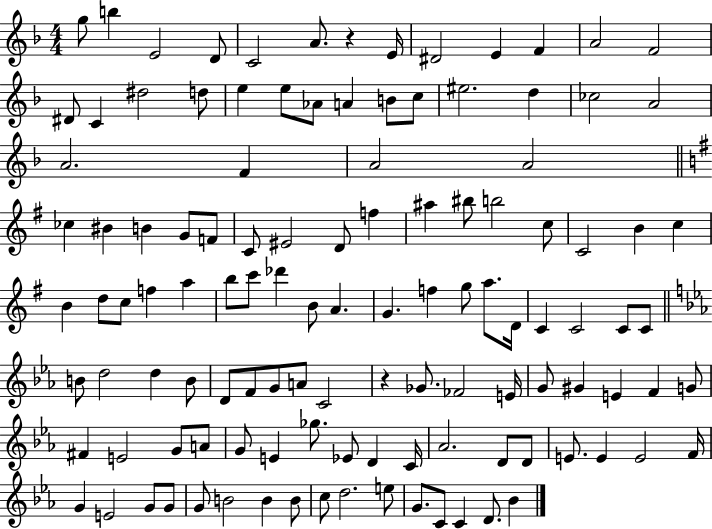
{
  \clef treble
  \numericTimeSignature
  \time 4/4
  \key f \major
  g''8 b''4 e'2 d'8 | c'2 a'8. r4 e'16 | dis'2 e'4 f'4 | a'2 f'2 | \break dis'8 c'4 dis''2 d''8 | e''4 e''8 aes'8 a'4 b'8 c''8 | eis''2. d''4 | ces''2 a'2 | \break a'2. f'4 | a'2 a'2 | \bar "||" \break \key e \minor ces''4 bis'4 b'4 g'8 f'8 | c'8 eis'2 d'8 f''4 | ais''4 bis''8 b''2 c''8 | c'2 b'4 c''4 | \break b'4 d''8 c''8 f''4 a''4 | b''8 c'''8 des'''4 b'8 a'4. | g'4. f''4 g''8 a''8. d'16 | c'4 c'2 c'8 c'8 | \break \bar "||" \break \key ees \major b'8 d''2 d''4 b'8 | d'8 f'8 g'8 a'8 c'2 | r4 ges'8. fes'2 e'16 | g'8 gis'4 e'4 f'4 g'8 | \break fis'4 e'2 g'8 a'8 | g'8 e'4 ges''8. ees'8 d'4 c'16 | aes'2. d'8 d'8 | e'8. e'4 e'2 f'16 | \break g'4 e'2 g'8 g'8 | g'8 b'2 b'4 b'8 | c''8 d''2. e''8 | g'8. c'8 c'4 d'8. bes'4 | \break \bar "|."
}